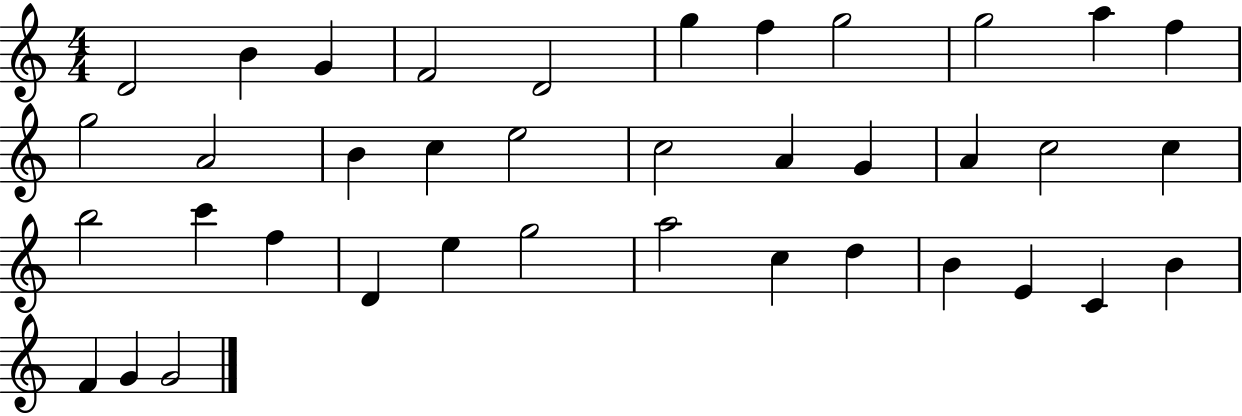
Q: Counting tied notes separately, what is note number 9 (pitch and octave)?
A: G5